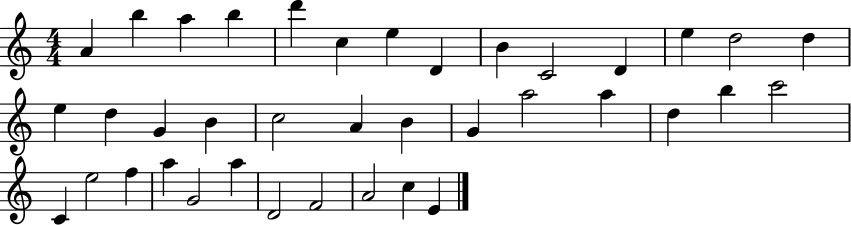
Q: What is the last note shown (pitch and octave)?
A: E4